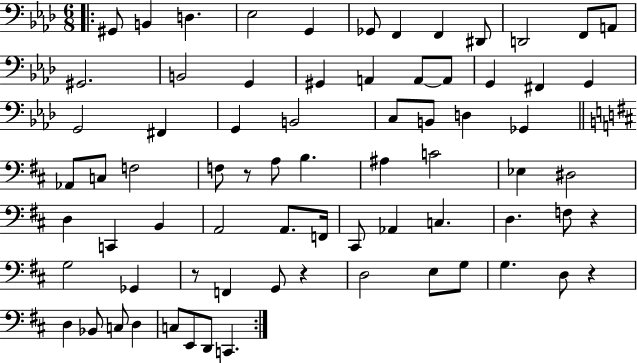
{
  \clef bass
  \numericTimeSignature
  \time 6/8
  \key aes \major
  \repeat volta 2 { \bar ".|:" gis,8 b,4 d4. | ees2 g,4 | ges,8 f,4 f,4 dis,8 | d,2 f,8 a,8 | \break gis,2. | b,2 g,4 | gis,4 a,4 a,8~ a,8 | g,4 fis,4 g,4 | \break g,2 fis,4 | g,4 b,2 | c8 b,8 d4 ges,4 | \bar "||" \break \key d \major aes,8 c8 f2 | f8 r8 a8 b4. | ais4 c'2 | ees4 dis2 | \break d4 c,4 b,4 | a,2 a,8. f,16 | cis,8 aes,4 c4. | d4. f8 r4 | \break g2 ges,4 | r8 f,4 g,8 r4 | d2 e8 g8 | g4. d8 r4 | \break d4 bes,8 c8 d4 | c8 e,8 d,8 c,4. | }
}